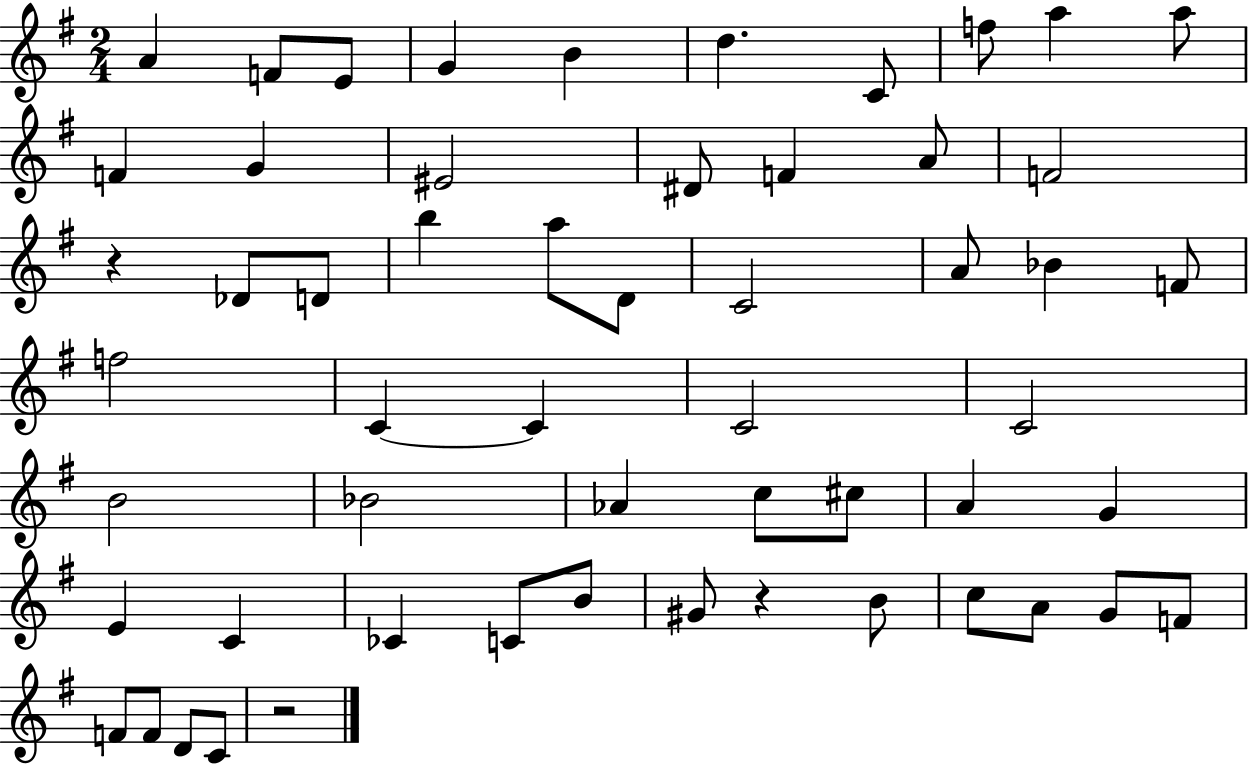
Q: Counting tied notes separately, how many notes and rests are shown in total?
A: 56